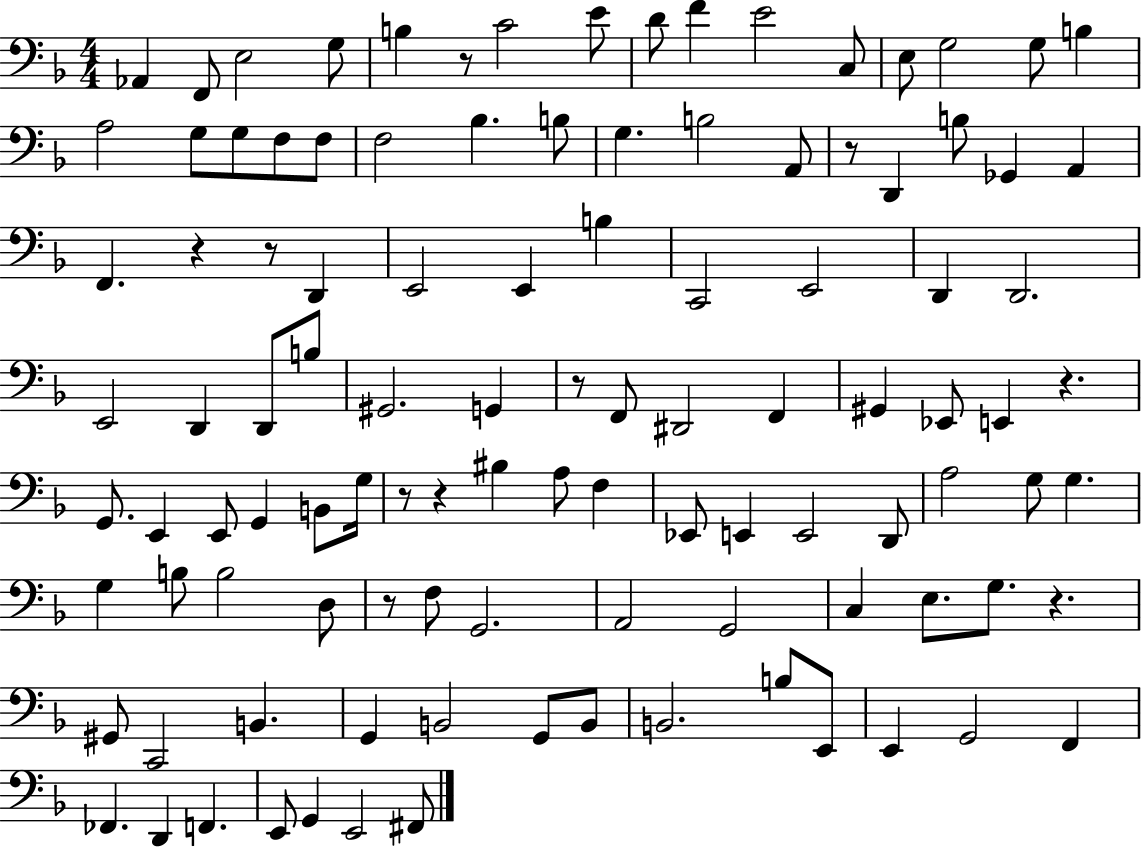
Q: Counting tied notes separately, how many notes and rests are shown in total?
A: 108